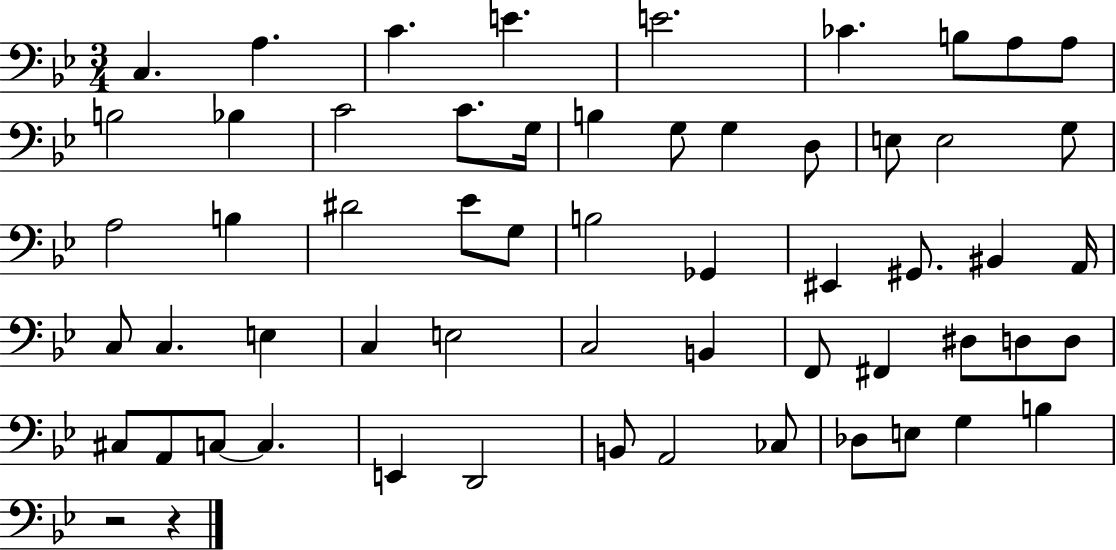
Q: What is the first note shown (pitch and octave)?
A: C3